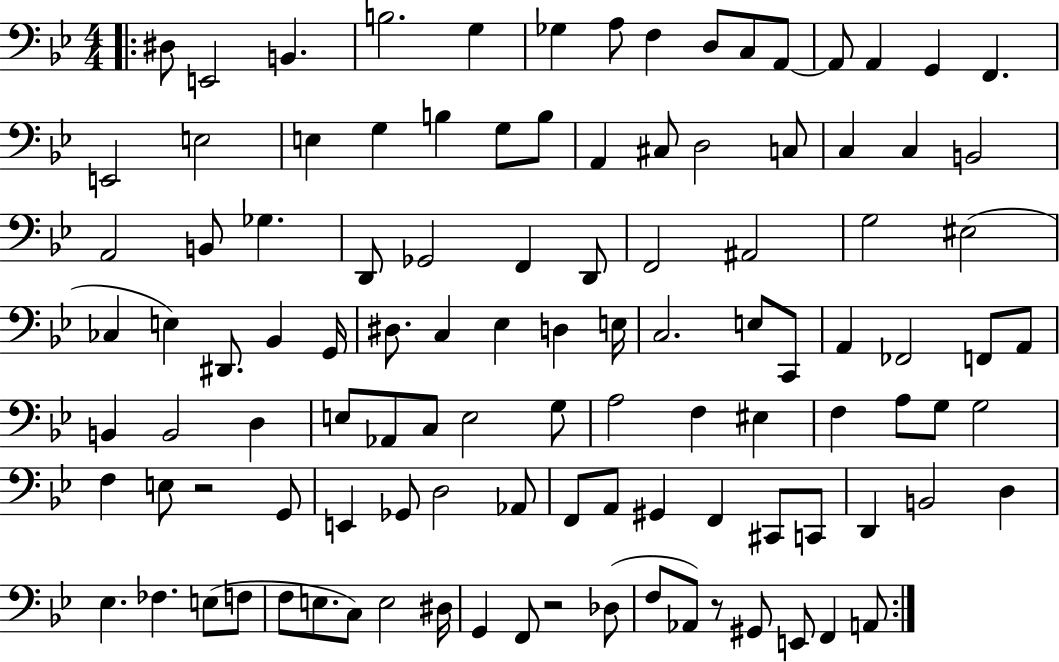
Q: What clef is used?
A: bass